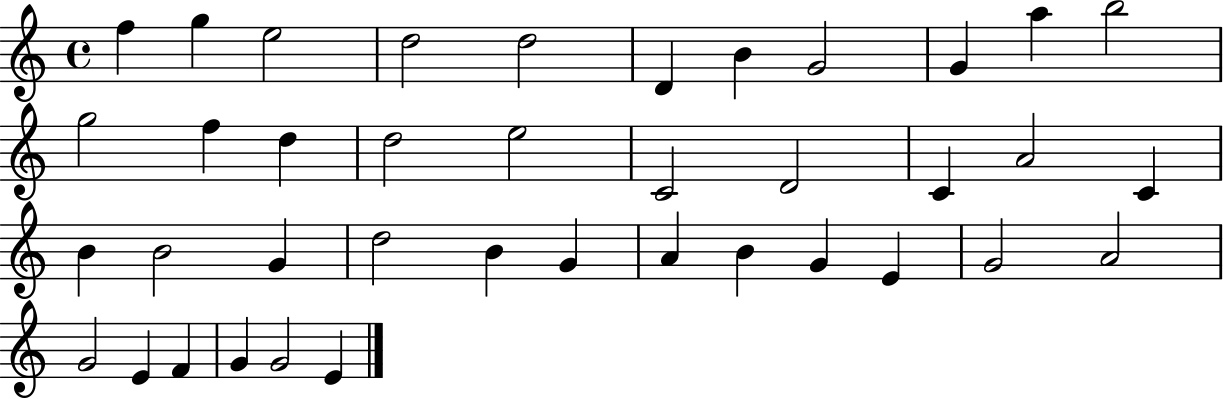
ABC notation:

X:1
T:
M:C
L:1/8
K:C
f2 g2 e4 | d4 d4 | D2 B2 G4 | G2 a2 b4 |
g4 f2 d2 | d4 e4 | C4 D4 | C2 A4 C2 |
B2 B4 G2 | d4 B2 G2 | A2 B2 G2 E2 | G4 A4 |
G4 E2 F2 | G2 G4 E2 |]